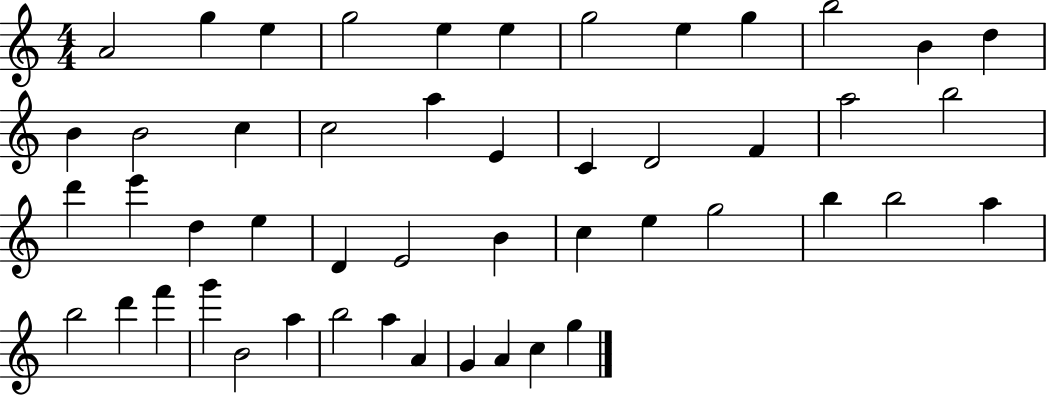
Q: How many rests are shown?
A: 0